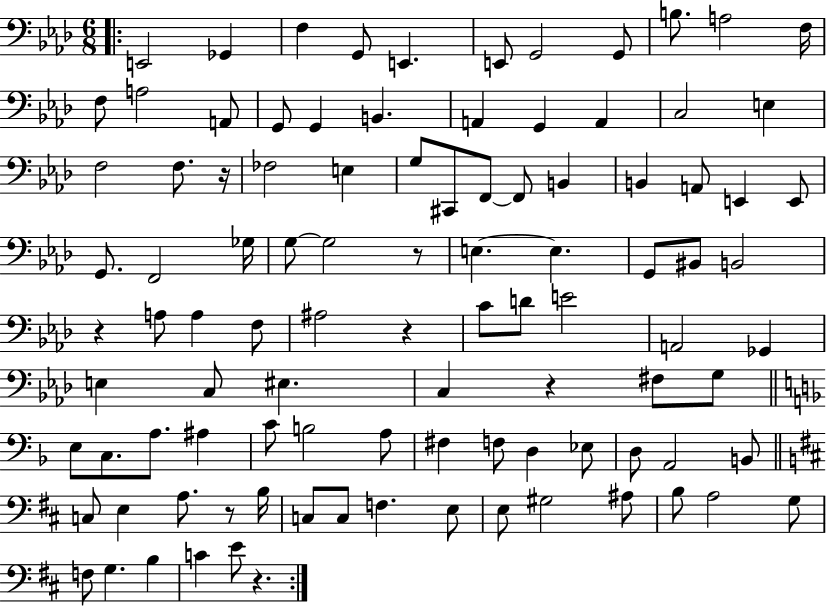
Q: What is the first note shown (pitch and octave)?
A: E2